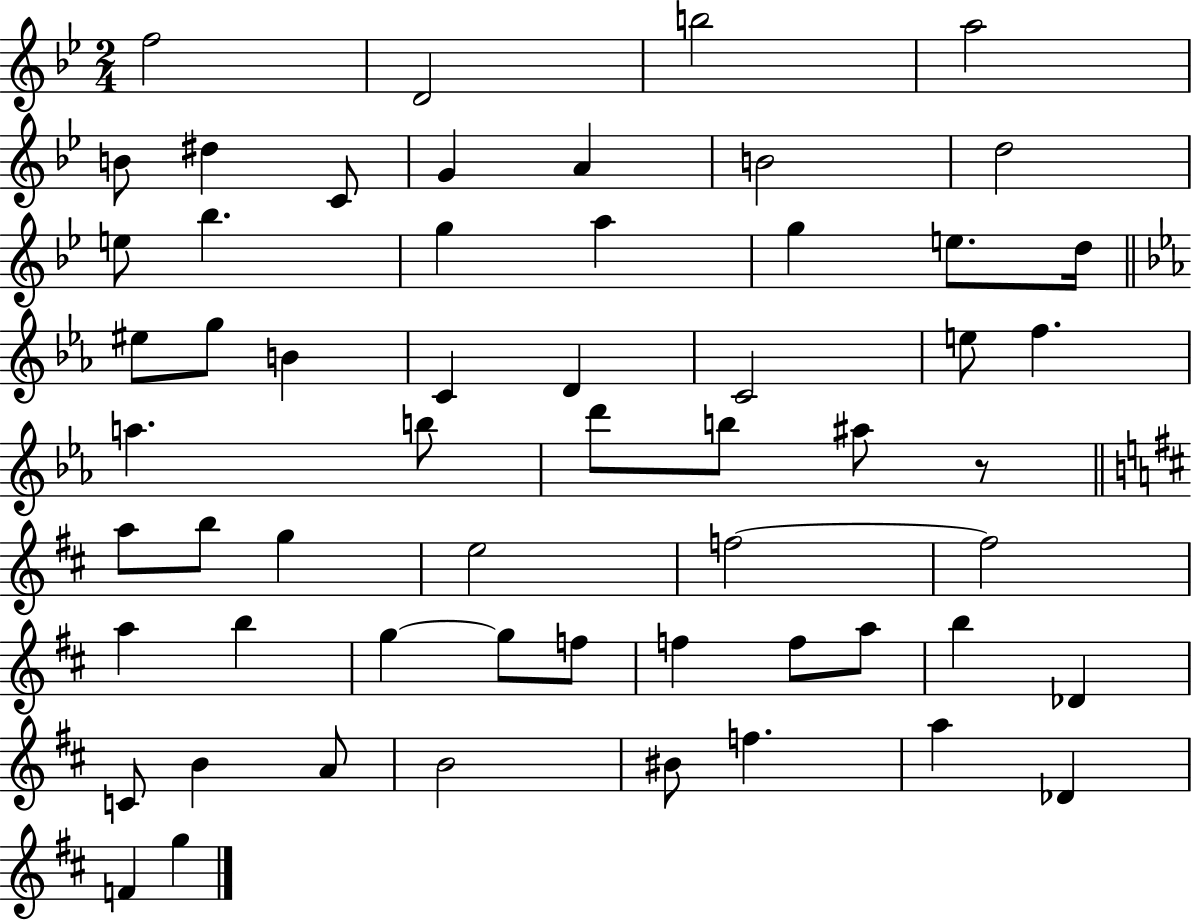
X:1
T:
M:2/4
L:1/8
K:Bb
f4 | D4 | =b4 | a4 |
=B ^d2 C | G2 A2 | =B4 | d4 |
=e b3 | g2 a2 | g2 =e3/2 d/2 ||
K:Eb
^e g =B2 | C2 D2 | C4 | =e f3 |
=a3 =b | d' =b ^a z ||
K:Bm
a b g2 | e4 | =f4- | =f4 |
a2 b2 | g2- g =f | =f2 =f a | b2 _D2 |
=C B2 A | B4 | ^B =f3 | a2 _D2 |
=F2 g2 |]